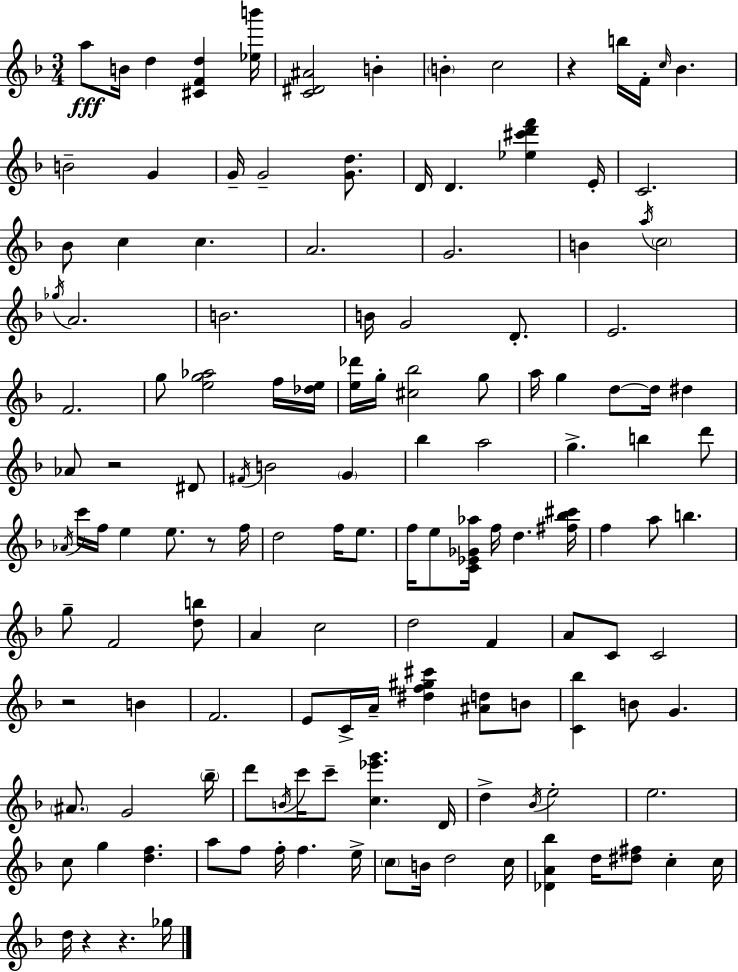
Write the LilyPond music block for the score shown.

{
  \clef treble
  \numericTimeSignature
  \time 3/4
  \key d \minor
  a''8\fff b'16 d''4 <cis' f' d''>4 <ees'' b'''>16 | <c' dis' ais'>2 b'4-. | \parenthesize b'4-. c''2 | r4 b''16 f'16-. \grace { c''16 } bes'4. | \break b'2-- g'4 | g'16-- g'2-- <g' d''>8. | d'16 d'4. <ees'' cis''' d''' f'''>4 e'16-. | c'2. | \break bes'8 c''4 c''4. | a'2. | g'2. | b'4 \acciaccatura { a''16 } \parenthesize c''2 | \break \acciaccatura { ges''16 } a'2. | b'2. | b'16 g'2 d'8.-. | e'2. | \break f'2. | g''8 <e'' g'' aes''>2 f''16 <des'' e''>16 | <e'' des'''>16 g''16-. <cis'' bes''>2 g''8 | a''16 g''4 d''8~ d''16 dis''4 | \break aes'8 r2 dis'8 | \acciaccatura { fis'16 } b'2 \parenthesize g'4 | bes''4 a''2 | g''4.-> b''4 d'''8 | \break \acciaccatura { aes'16 } c'''16 f''16 e''4 e''8. r8 f''16 | d''2 f''16 e''8. | f''16 e''8 <c' ees' ges' aes''>16 f''16 d''4. <fis'' bes'' cis'''>16 | f''4 a''8 b''4. | \break g''8-- f'2 <d'' b''>8 | a'4 c''2 | d''2 f'4 | a'8 c'8 c'2 | \break r2 b'4 | f'2. | e'8 c'16-> a'16-- <dis'' f'' gis'' cis'''>4 <ais' d''>8 b'8 | <c' bes''>4 b'8 g'4. | \break \parenthesize ais'8. g'2 \parenthesize bes''16-- | d'''8 \acciaccatura { b'16 } c'''16 c'''8-- <c'' ees''' g'''>4. d'16 | d''4-> \acciaccatura { bes'16 } e''2-. | e''2. | \break c''8 g''4 <d'' f''>4. | a''8 f''8 f''16-. f''4. e''16-> | \parenthesize c''8 b'16 d''2 c''16 | <des' a' bes''>4 d''16 <dis'' fis''>8 c''4-. c''16 | \break d''16 r4 r4. ges''16 | \bar "|."
}